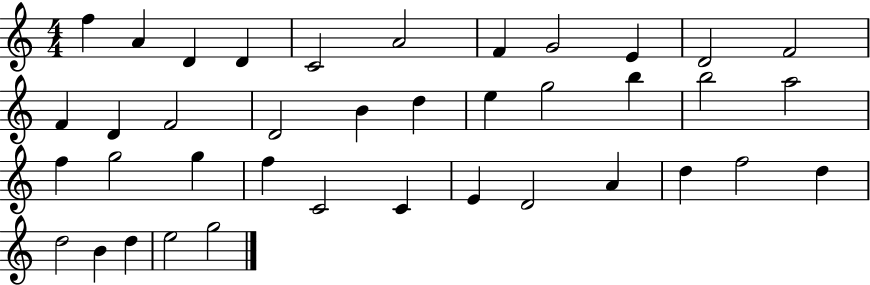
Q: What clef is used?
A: treble